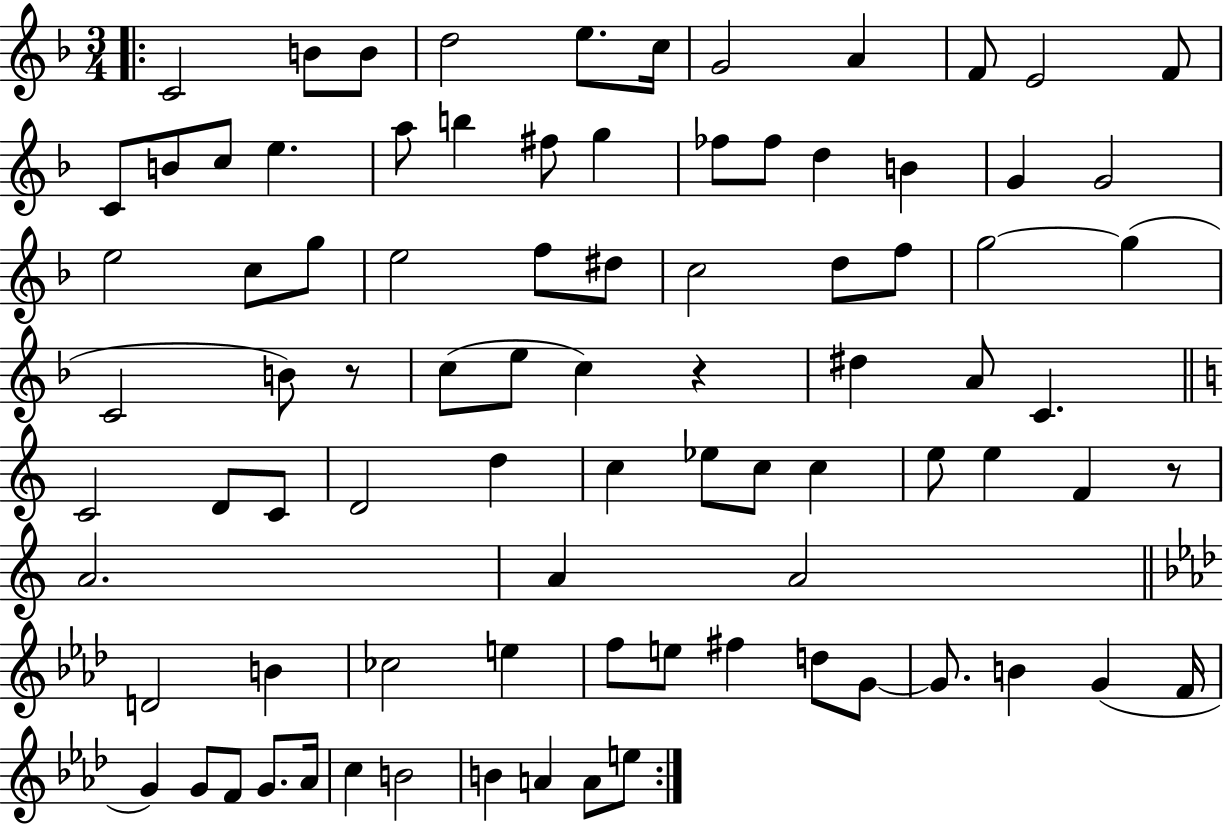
{
  \clef treble
  \numericTimeSignature
  \time 3/4
  \key f \major
  \repeat volta 2 { \bar ".|:" c'2 b'8 b'8 | d''2 e''8. c''16 | g'2 a'4 | f'8 e'2 f'8 | \break c'8 b'8 c''8 e''4. | a''8 b''4 fis''8 g''4 | fes''8 fes''8 d''4 b'4 | g'4 g'2 | \break e''2 c''8 g''8 | e''2 f''8 dis''8 | c''2 d''8 f''8 | g''2~ g''4( | \break c'2 b'8) r8 | c''8( e''8 c''4) r4 | dis''4 a'8 c'4. | \bar "||" \break \key c \major c'2 d'8 c'8 | d'2 d''4 | c''4 ees''8 c''8 c''4 | e''8 e''4 f'4 r8 | \break a'2. | a'4 a'2 | \bar "||" \break \key f \minor d'2 b'4 | ces''2 e''4 | f''8 e''8 fis''4 d''8 g'8~ | g'8. b'4 g'4( f'16 | \break g'4) g'8 f'8 g'8. aes'16 | c''4 b'2 | b'4 a'4 a'8 e''8 | }
}